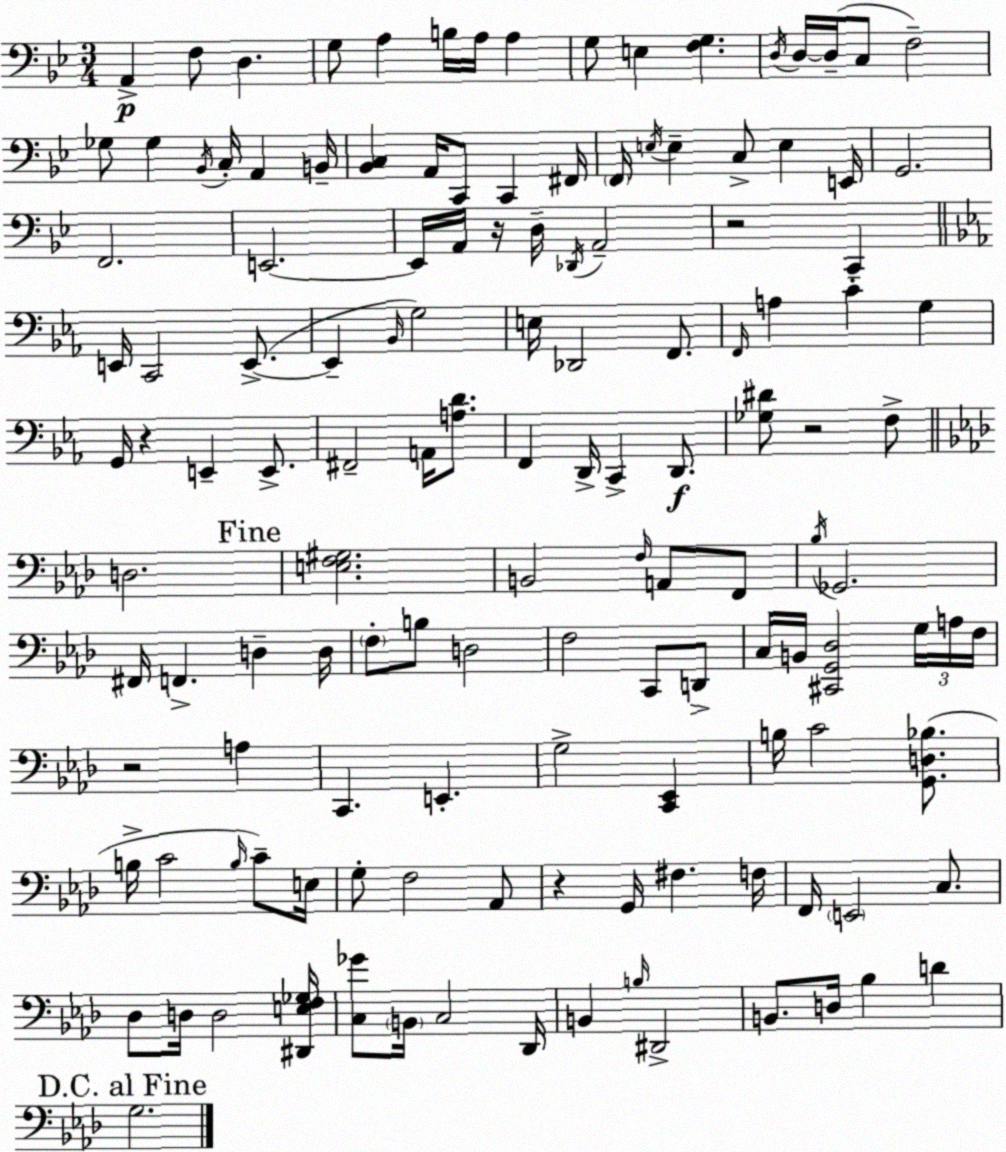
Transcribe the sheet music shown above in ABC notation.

X:1
T:
M:3/4
L:1/8
K:Gm clef=bass
!p!!accent!A,,2 F, D,3 | G, A,2 =B,/2 A,/2 A,2 | G, =E,2 [F,G,]3 | {/D,/2} D,/2- (!tenuto!D,/2 C, !tenuto!F,4) |
_G, _G,2 {/B,,/2} .C,/2 A,,2 !tenuto!=B,,/2 | [B,,C,]2 A,,/2 C,, C,,2 ^F,,/2 | F,,/2 {/=E,/2} !tenuto!=E,2 !accent!C, =E,2 =E,,/2 | G,,6 |
F,,6 | =E,,6- | =E,,/2 A,,/2 z/2 !tenuto!D,/2 {/_D,,/2} !tenuto!A,,4 | z4 !tenuto!C,,2 ||
K:Eb clef=bass
=E,,/2 C,,4 (!accent!=E,,3/2- | !tenuto!=E,,2 {B,,/2} G,4) | =E,/2 _D,,4 F,,3/2 | {F,,/2} =A,2 .C2 G,2 |
G,,/2 z2 !tenuto!=E,,2 !accent!=E,,3/2 | !tenuto!^F,,4 =A,,/2 [=A,D]3/2 | F,,2 !accent!D,,/2 !accent!C,,2 !f!D,,3/2 | [_G,^D] z4 !accent!F, ||
K:Ab clef=bass
=D,6 "^Fine"| [=E,F,^G,]6 | =B,,4 {F,/2} =A,, F,, | {/B,/2} _G,,6 |
^F,,/2 !accent!=F,,3 !tenuto!=D,2 =D,/2 | .F, =B, =D,4 | F,4 C,, !accent!=D,, | C,/2 =B,,/2 [^C,,G,,D,]4 (3G,/2 =A,/2 F,/2 |
z4 =A,2 | C,,3 .=E,,3 | !accent!G,4 [C,,E,,]2 | =B,/2 C4 ([G,,=D,_B,]3/2 |
!accent!=B,/2 C4 {=B,/2} !tenuto!C) =E,/2 | .G, F,4 A,, | z2 G,,/2 ^F,3 =F,/2 | F,,/2 =E,,4 C,3/2 |
D, =D,/2 =D,4 [^D,,=E,F,_G,]/2 | [C,_G] =B,,/2 C,4 D,,/2 | =B,,2 {=B,/2} !accent!^D,,4 | =B,,3/2 =D,/2 _B,2 =D2 |
G,6 "^D.C. al Fine"|]